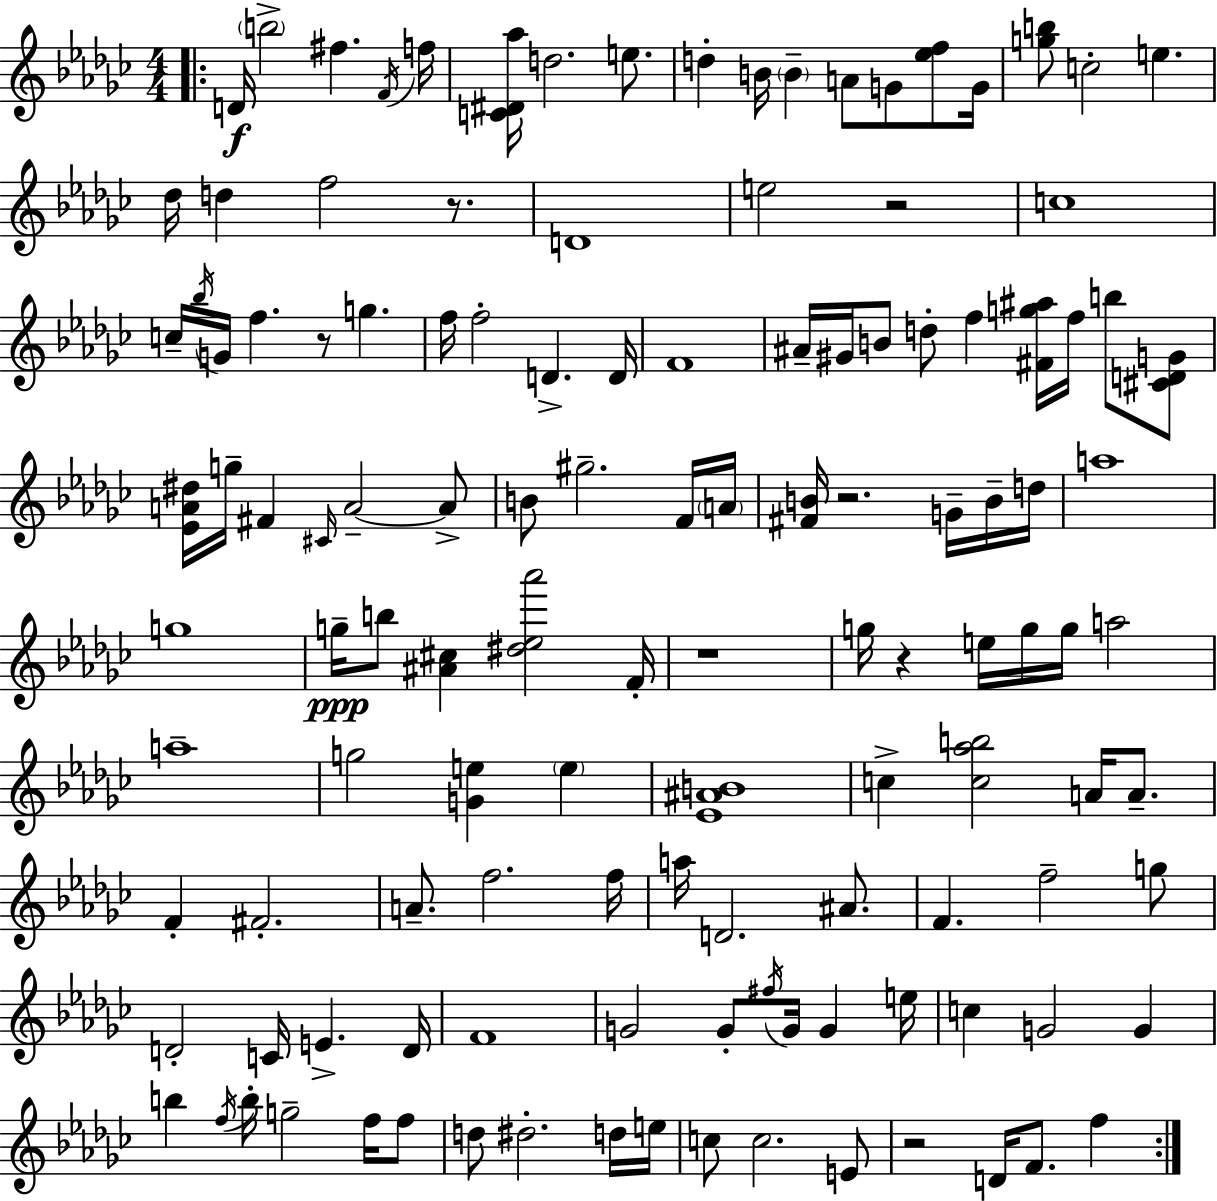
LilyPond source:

{
  \clef treble
  \numericTimeSignature
  \time 4/4
  \key ees \minor
  \repeat volta 2 { \bar ".|:" d'16\f \parenthesize b''2-> fis''4. \acciaccatura { f'16 } f''16 | <c' dis' aes''>16 d''2. e''8. | d''4-. b'16 \parenthesize b'4-- a'8 g'8 <ees'' f''>8 g'16 | <g'' b''>8 c''2-. e''4. | \break des''16 d''4 f''2 r8. | d'1 | e''2 r2 | c''1 | \break c''16-- \acciaccatura { bes''16 } g'16 f''4. r8 g''4. | f''16 f''2-. d'4.-> d'16 | f'1 | ais'16-- gis'16 b'8 d''8-. f''4 <fis' g'' ais''>16 f''16 b''8 <cis' d' g'>8 | \break <ees' a' dis''>16 g''16-- fis'4 \grace { cis'16 } a'2--~ a'8-> | b'8 gis''2.-- f'16 \parenthesize a'16 | <fis' b'>16 r2. g'16-- b'16-- d''16 | a''1 | \break g''1 | g''16--\ppp b''8 <ais' cis''>4 <dis'' ees'' aes'''>2 f'16-. | r1 | g''16 r4 e''16 g''16 g''16 a''2 | \break a''1-- | g''2 <g' e''>4 \parenthesize e''4 | <ees' ais' b'>1 | c''4-> <c'' aes'' b''>2 a'16 a'8.-- | \break f'4-. fis'2.-. | a'8.-- f''2. f''16 | a''16 d'2. ais'8. | f'4. f''2-- g''8 | \break d'2-. c'16 e'4.-> d'16 | f'1 | g'2 g'8-. \acciaccatura { fis''16 } g'16 g'4 e''16 | c''4 g'2 g'4 | \break b''4 \acciaccatura { f''16 } b''16-. g''2-- f''16 f''8 | d''8 dis''2.-. d''16 e''16 | c''8 c''2. e'8 | r2 d'16 f'8. f''4 | \break }
}